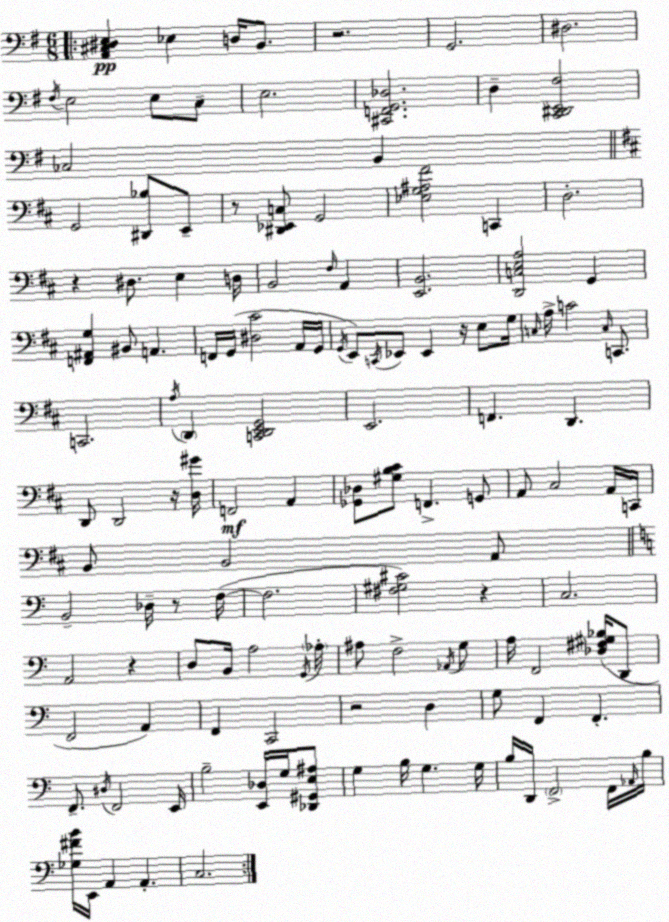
X:1
T:
M:6/8
L:1/8
K:G clef=bass
|: !pp![A,,^C,^D,E,]2 _E,2 =D,/2 B,,3/2 | z6 | G,,6 | ^D,6 |
{/F,/2} E,4 E, !tenuto!C, | E,6 | [^C,,=F,,G,,_D,]6 | !tenuto!D,2 [C,,^D,,E,,F,]4 |
_C,4 B,,2 ||
K:Bm clef=bass
G,,4 [^D,,_B,] !tenuto!E,, | z [^D,,_E,,=C,] G,,4 | [_E,G,^A,F]4 =C,,2 | .D,6 |
z2 ^D,3/2 E,2 =D,/2 | B,,4 {F,/2} A,,2 | [E,,B,,]6 | [D,,=C,E,A,]4 G,,2 |
[=F,,^A,,G,]2 ^B,, =A,,3 | =F,,/2 (G,,/2 [^D,C]4 A,,/2 G,,/2 | {/G,,/2} E,,) {/=C,,/2} _E,, _E,,2 z/2 =E, G,/2 | {=C,/2} !accent!A,/2 =C4 {=C,/2} =C,,3/2 |
=C,,6 | {/A,/2} D,,2 [=C,,D,,E,,G,,]4 | E,,6 | =F,,3 D,,3 |
D,, D,,4 z/2 [D,^G]/2 | !mf!=F,,4 A,,2 | [_G,,_D,] [^G,B,C] !accent!=F,,3 =G,, | A,, C,4 A,,/2 =C,,/2 |
B,, B,,4 A,, ||
K:Am clef=bass
!tenuto!B,,4 !tenuto!_D,/2 z (F,/2- | F,6 | [^F,^G,^C]4) z2 | C,6 |
A,,4 z2 | D, B,,/2 A,4 {/G,,/2} ._A,/2 | ^A, !accent!F,4 {/_A,,/2} G, | A,/2 F,,4 ([_D,^F,^G,_B,]/2 =D,, |
F,,4 A,,2) | F,,2 C,,4 | z4 D,2 | G, F,,2 .F,,3 |
!tenuto!F,,3/2 {/^D,/2} F,,4 E,,/2 | !tenuto!B,4 [E,,_D,]/2 G,/2 [_D,,^G,,E,^A,] | G,2 B,/2 G,3 G,/2 | B,/2 D,,/2 !accent!F,,4 F,,/2 {_A,,/2} B,/2 |
[_G,^FB]/2 E,,/2 A,,2 .A,,3 | C,6 :|